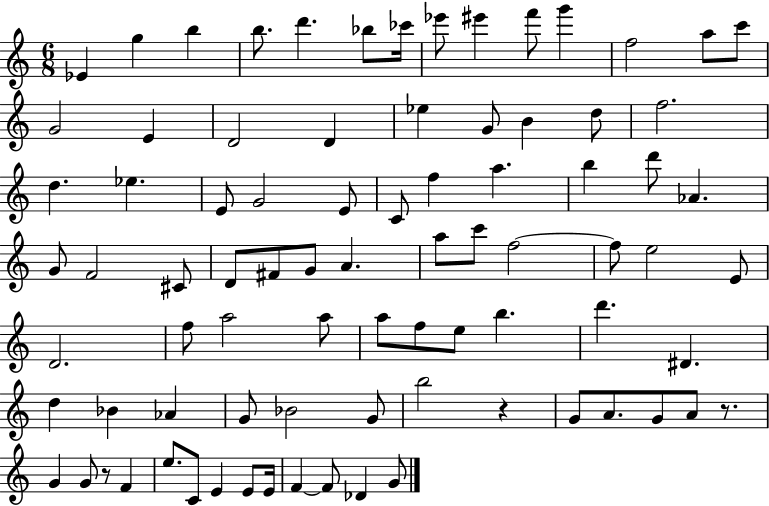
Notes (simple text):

Eb4/q G5/q B5/q B5/e. D6/q. Bb5/e Cb6/s Eb6/e E#6/q F6/e G6/q F5/h A5/e C6/e G4/h E4/q D4/h D4/q Eb5/q G4/e B4/q D5/e F5/h. D5/q. Eb5/q. E4/e G4/h E4/e C4/e F5/q A5/q. B5/q D6/e Ab4/q. G4/e F4/h C#4/e D4/e F#4/e G4/e A4/q. A5/e C6/e F5/h F5/e E5/h E4/e D4/h. F5/e A5/h A5/e A5/e F5/e E5/e B5/q. D6/q. D#4/q. D5/q Bb4/q Ab4/q G4/e Bb4/h G4/e B5/h R/q G4/e A4/e. G4/e A4/e R/e. G4/q G4/e R/e F4/q E5/e. C4/e E4/q E4/e E4/s F4/q F4/e Db4/q G4/e